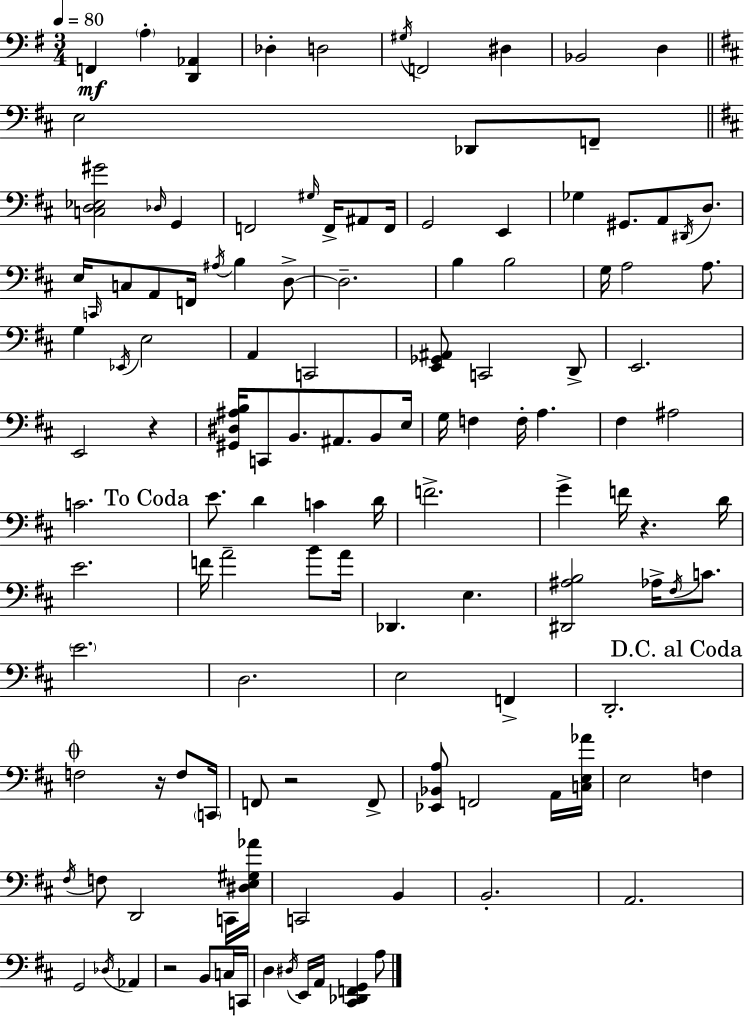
X:1
T:
M:3/4
L:1/8
Q:1/4=80
K:Em clef=bass
!mf!=F,,2 .A,2 [D,,_A,,]2 | ._D,2 =D,4 | {/^G,/2} =F,,4 ^D,2 | _B,,4 D,2 ||
K:Bm clef=bass
E,4 _D,, !tenuto!=F,, ||
K:D clef=bass
[=C,D,_E,^G]4 {_D,/2} =G,,2 | =F,,4 {^G,/2} !accent!=F,,/2 ^A,, =F,,/2 | G,,4 E,,2 | _G,2 ^G,,3/2 A,, {/^D,,/2} =D,3/2 |
E,/2 {=C,,/2} =C, A,, =F,,/2 {/^A,/2} B,2 !accent!D,- | !tenuto!D,6 | B,2 B,4 | G,/2 A,4 A,3/2 |
G,2 {/_E,,/2} =E,4 | A,,2 =C,,4 | [E,,_G,,^A,,] =C,,4 !accent!D,, | E,,6 |
E,,4 z2 | [^G,,^D,^A,B,]/2 =C,, B,,3/2 ^A,,3/2 B,, E,/2 | G,/2 =F,2 .=F,/2 A,3 | F,2 ^A,4 |
=C6 "^To Coda"| E3/2 D2 =C2 D/2 | !accent!=F6 | !accent!G2 =F/2 z3 D/2 |
E6 | =F/2 !tenuto!A4 B A/2 | _D,,3 E,3 | [^D,,^A,B,]4 !accent!_A,/2 {/F,/2} =C3/2 |
E6 | D,6 | E,4 !accent!=F,,2 | .D,,6 "^D.C. al Coda"|
!coda!=F,4 z/2 =F, =C,,/2 | =F,, z4 !accent!=F,, | [_E,,_B,,A,] =F,,4 A,,/2 [=C,=E,_A]/2 | E,4 =F,2 |
{/F,/2} =F, D,,4 =C,,/2 [^D,E,^G,_A]/2 | =C,,4 B,,2 | .B,,6 | A,,6 |
G,,4 {/_D,/2} _A,,2 | z4 B,, =C,/2 =C,,/2 | D,2 {/^D,/2} E,,/2 A,,/2 [C,,_D,,=F,,G,,]2 A, |]